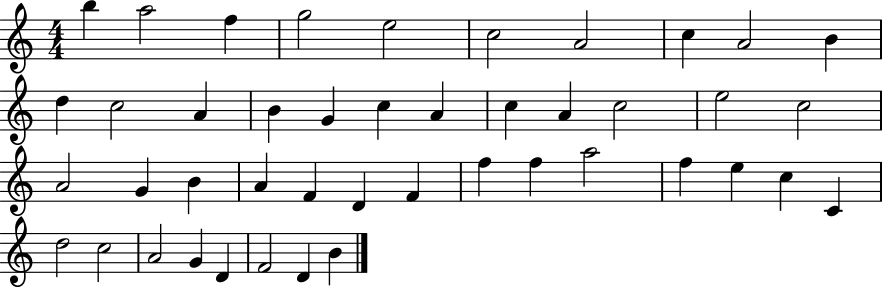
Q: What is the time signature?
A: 4/4